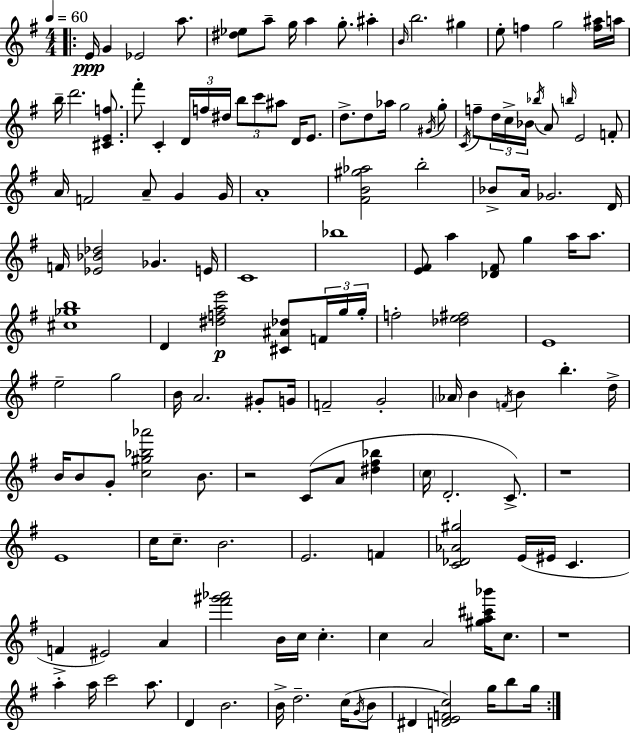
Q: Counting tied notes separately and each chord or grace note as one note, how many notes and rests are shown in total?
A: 146